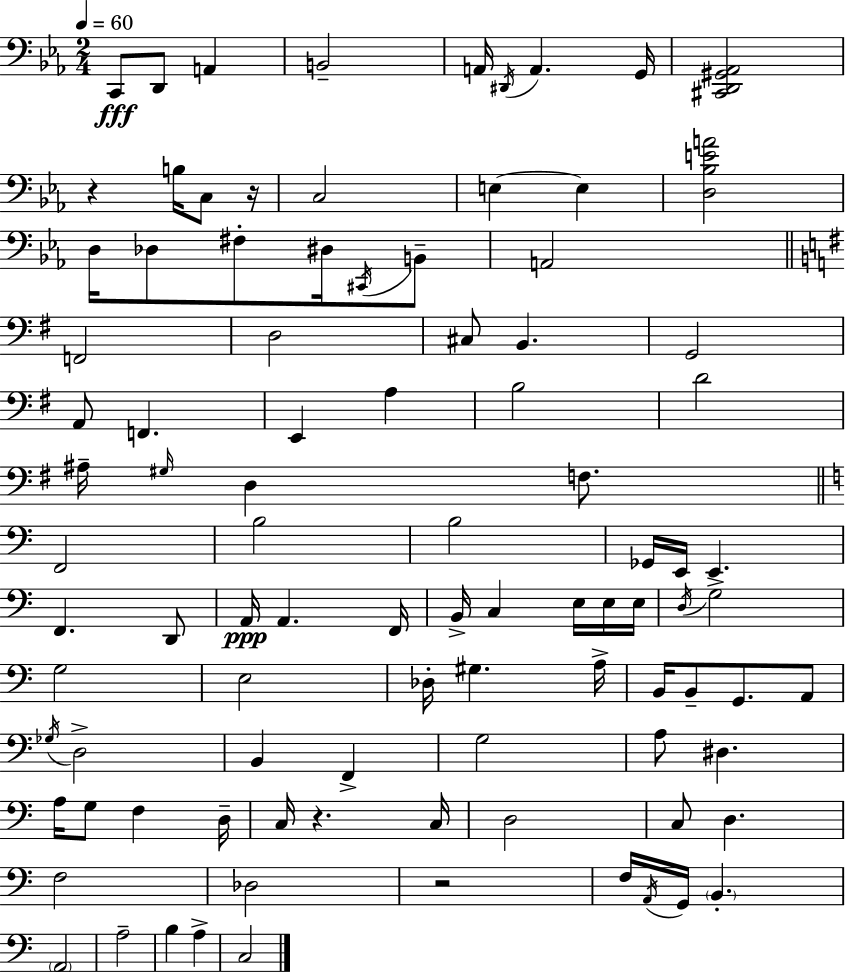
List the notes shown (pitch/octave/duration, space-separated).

C2/e D2/e A2/q B2/h A2/s {D#2/s} A2/q. G2/s [C#2,D2,G#2,Ab2]/h R/q B3/s C3/e R/s C3/h E3/q E3/q [D3,Bb3,E4,A4]/h D3/s Db3/e F#3/e D#3/s {C#2/s} B2/e A2/h F2/h D3/h C#3/e B2/q. G2/h A2/e F2/q. E2/q A3/q B3/h D4/h A#3/s {G#3/s} D3/q F3/e. F2/h B3/h B3/h Gb2/s E2/s E2/q. F2/q. D2/e A2/s A2/q. F2/s B2/s C3/q E3/s E3/s E3/s {D3/s} G3/h G3/h E3/h Db3/s G#3/q. A3/s B2/s B2/e G2/e. A2/e {Gb3/s} D3/h B2/q F2/q G3/h A3/e D#3/q. A3/s G3/e F3/q D3/s C3/s R/q. C3/s D3/h C3/e D3/q. F3/h Db3/h R/h F3/s {A2/s} G2/s B2/q. A2/h A3/h B3/q A3/q C3/h